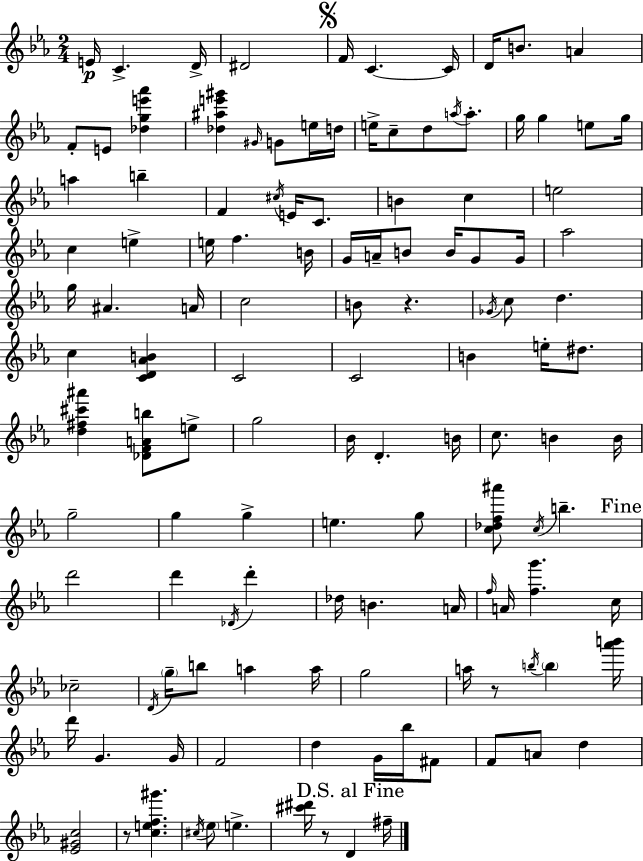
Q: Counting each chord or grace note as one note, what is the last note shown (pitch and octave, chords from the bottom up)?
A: F#5